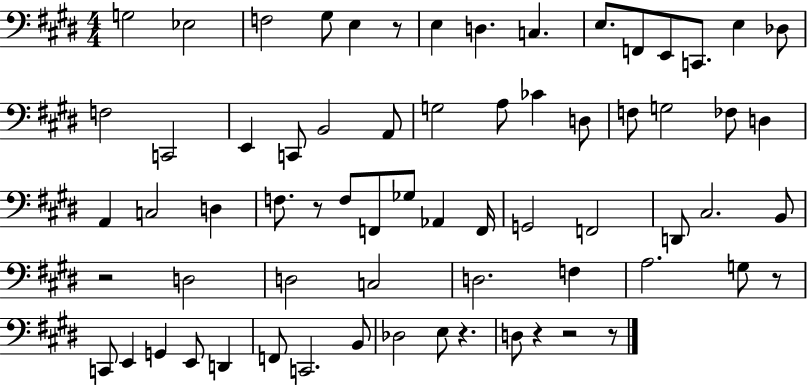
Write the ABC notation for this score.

X:1
T:
M:4/4
L:1/8
K:E clef=bass
=G,4 _E,4 | =F,4 G, E,2 z | E,2 =D,3 =C,3 | E,3/2 =F,, E,, =C,,3/2 E,2 _D, |
=F,4 =C,,4 | E,,2 =C,, B,,4 A,, | =G,4 A, _C2 =D, | =F, =G,4 _F, =D,2 |
A,,2 =C,4 =D,2 | =F,3/2 z =F, =F,, _G, _A,,2 =F,,/2 | =G,,4 =F,,4 | =D,, C,6 B,, |
z4 =D,4 | =D,4 =C,4 | =D,6 =F,2 | A,6 =G, z |
=C,, E,,2 =G,,2 E,, =D,,2 | =F,, =C,,6 B,, | _D,4 E, z3 | =D, z2 z4 z |]